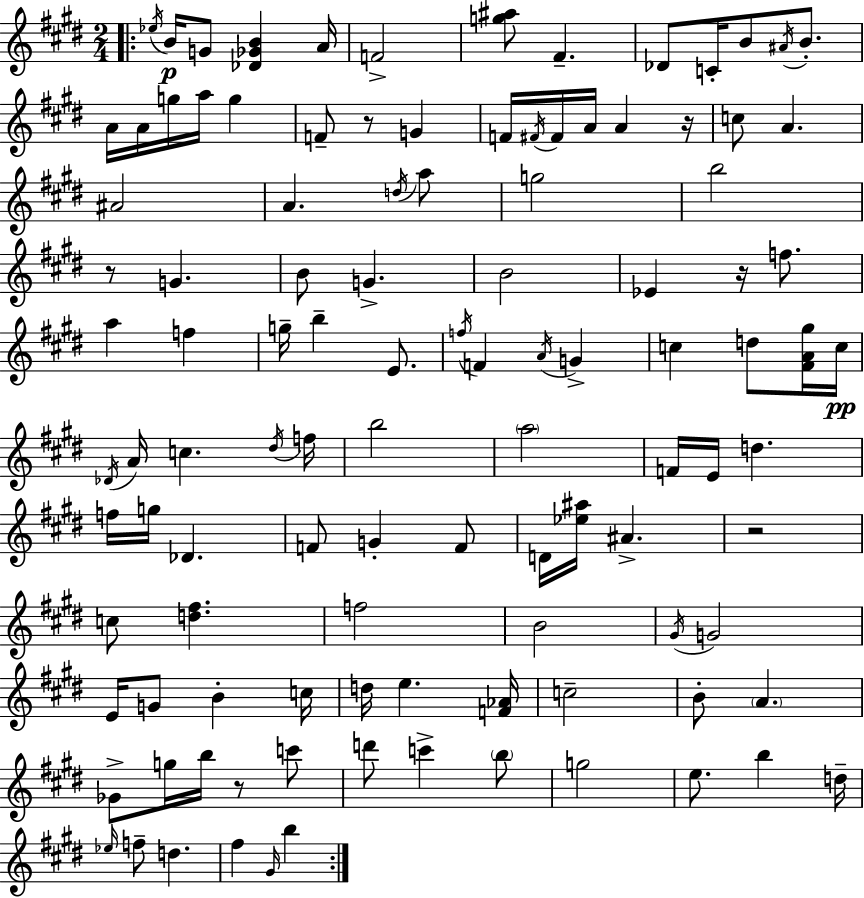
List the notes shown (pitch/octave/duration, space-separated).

{Eb5/s} B4/s G4/e [Db4,Gb4,B4]/q A4/s F4/h [G5,A#5]/e F#4/q. Db4/e C4/s B4/e {A#4/s} B4/e. A4/s A4/s G5/s A5/s G5/q F4/e R/e G4/q F4/s {F#4/s} F#4/s A4/s A4/q R/s C5/e A4/q. A#4/h A4/q. {D5/s} A5/e G5/h B5/h R/e G4/q. B4/e G4/q. B4/h Eb4/q R/s F5/e. A5/q F5/q G5/s B5/q E4/e. {F5/s} F4/q {A4/s} G4/q C5/q D5/e [F#4,A4,G#5]/s C5/s {Db4/s} A4/s C5/q. {D#5/s} F5/s B5/h A5/h F4/s E4/s D5/q. F5/s G5/s Db4/q. F4/e G4/q F4/e D4/s [Eb5,A#5]/s A#4/q. R/h C5/e [D5,F#5]/q. F5/h B4/h {G#4/s} G4/h E4/s G4/e B4/q C5/s D5/s E5/q. [F4,Ab4]/s C5/h B4/e A4/q. Gb4/e G5/s B5/s R/e C6/e D6/e C6/q B5/e G5/h E5/e. B5/q D5/s {Eb5/s} F5/e D5/q. F#5/q {G#4/s} B5/q